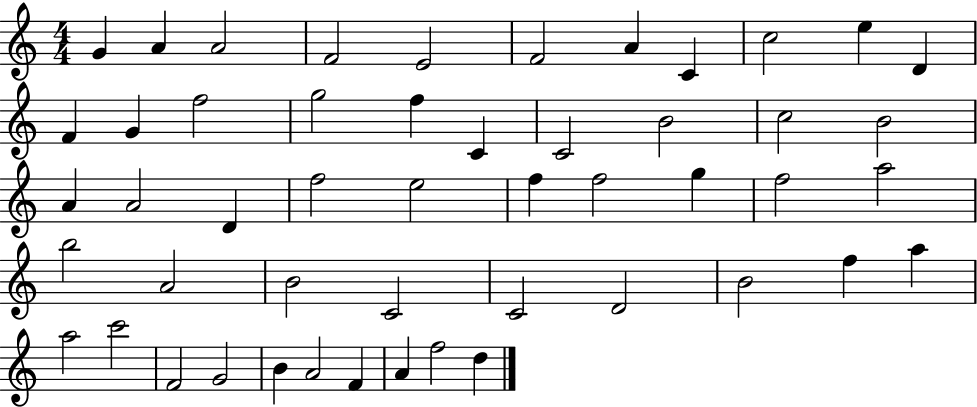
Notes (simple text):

G4/q A4/q A4/h F4/h E4/h F4/h A4/q C4/q C5/h E5/q D4/q F4/q G4/q F5/h G5/h F5/q C4/q C4/h B4/h C5/h B4/h A4/q A4/h D4/q F5/h E5/h F5/q F5/h G5/q F5/h A5/h B5/h A4/h B4/h C4/h C4/h D4/h B4/h F5/q A5/q A5/h C6/h F4/h G4/h B4/q A4/h F4/q A4/q F5/h D5/q